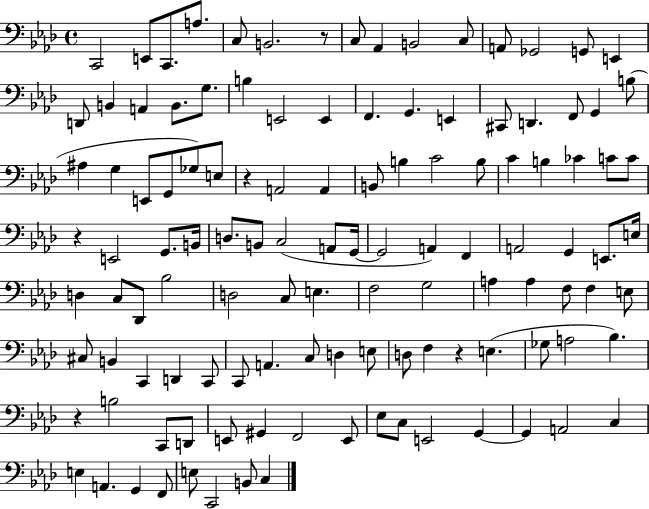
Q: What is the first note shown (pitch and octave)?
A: C2